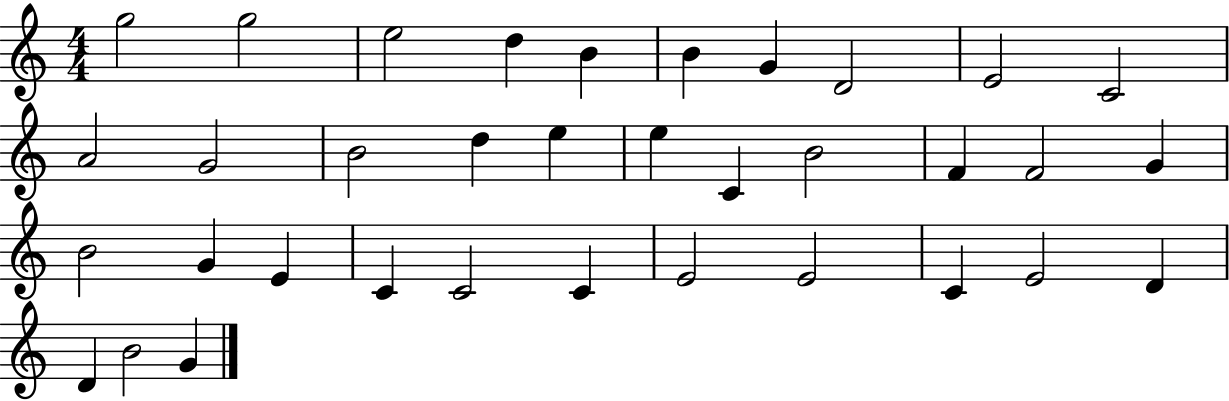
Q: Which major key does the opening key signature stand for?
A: C major